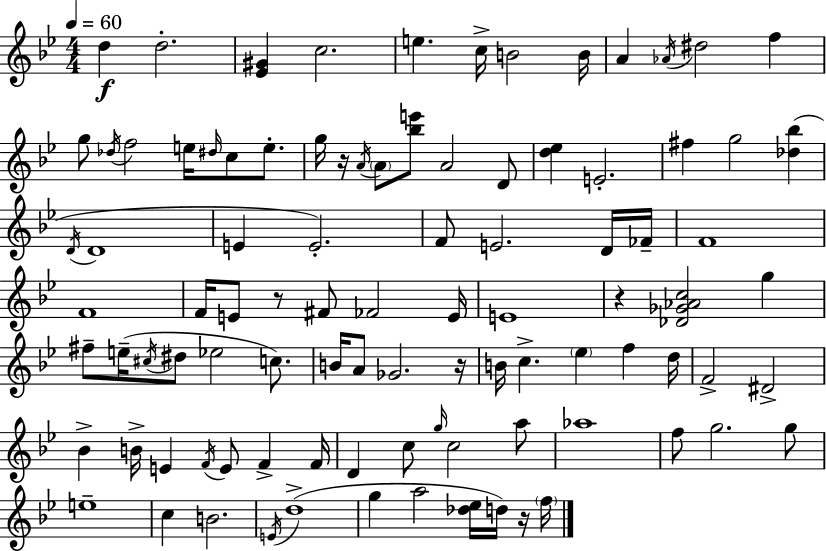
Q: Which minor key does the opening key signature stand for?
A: G minor